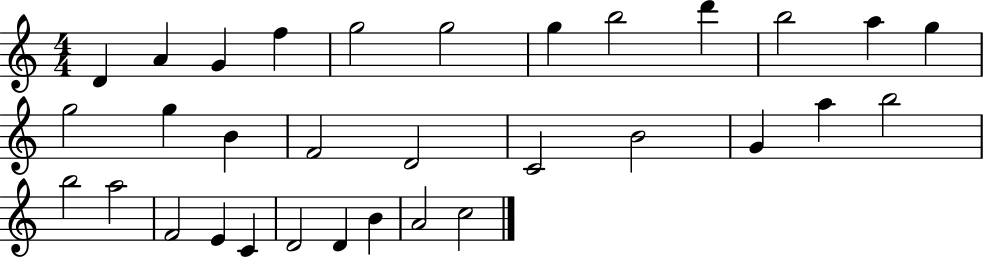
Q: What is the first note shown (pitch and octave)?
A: D4